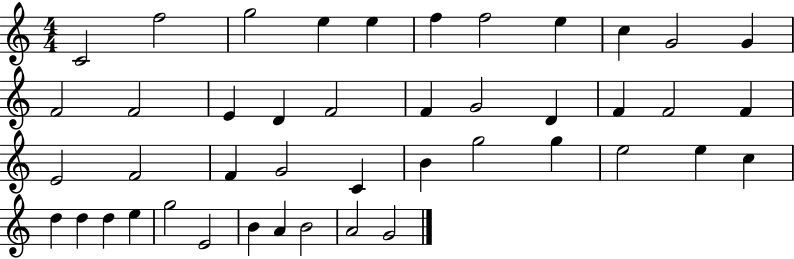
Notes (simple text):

C4/h F5/h G5/h E5/q E5/q F5/q F5/h E5/q C5/q G4/h G4/q F4/h F4/h E4/q D4/q F4/h F4/q G4/h D4/q F4/q F4/h F4/q E4/h F4/h F4/q G4/h C4/q B4/q G5/h G5/q E5/h E5/q C5/q D5/q D5/q D5/q E5/q G5/h E4/h B4/q A4/q B4/h A4/h G4/h